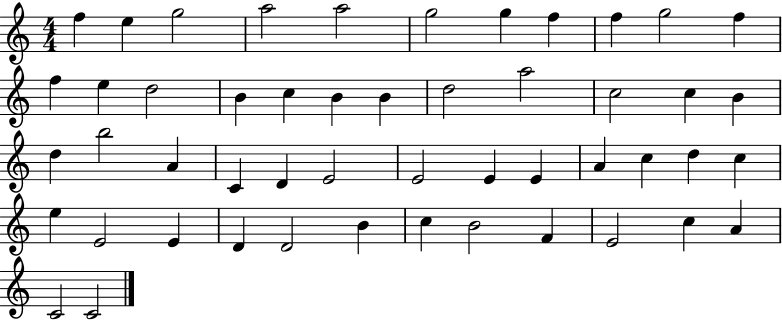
{
  \clef treble
  \numericTimeSignature
  \time 4/4
  \key c \major
  f''4 e''4 g''2 | a''2 a''2 | g''2 g''4 f''4 | f''4 g''2 f''4 | \break f''4 e''4 d''2 | b'4 c''4 b'4 b'4 | d''2 a''2 | c''2 c''4 b'4 | \break d''4 b''2 a'4 | c'4 d'4 e'2 | e'2 e'4 e'4 | a'4 c''4 d''4 c''4 | \break e''4 e'2 e'4 | d'4 d'2 b'4 | c''4 b'2 f'4 | e'2 c''4 a'4 | \break c'2 c'2 | \bar "|."
}